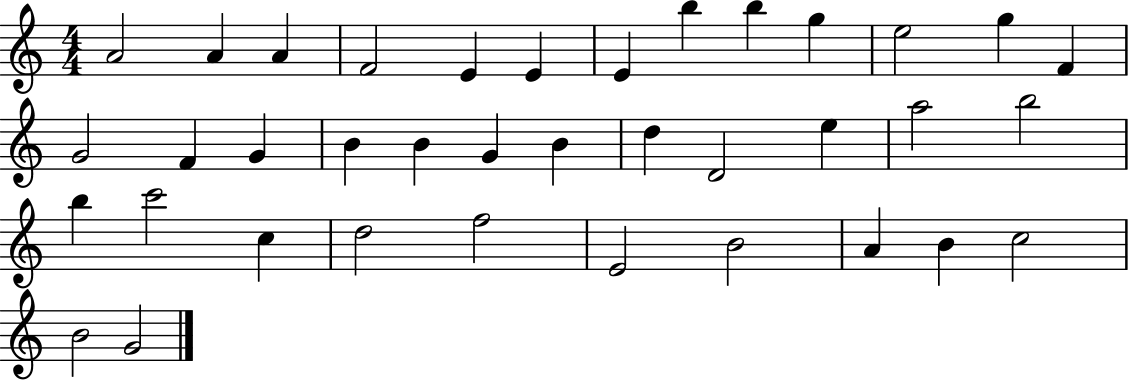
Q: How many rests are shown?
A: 0